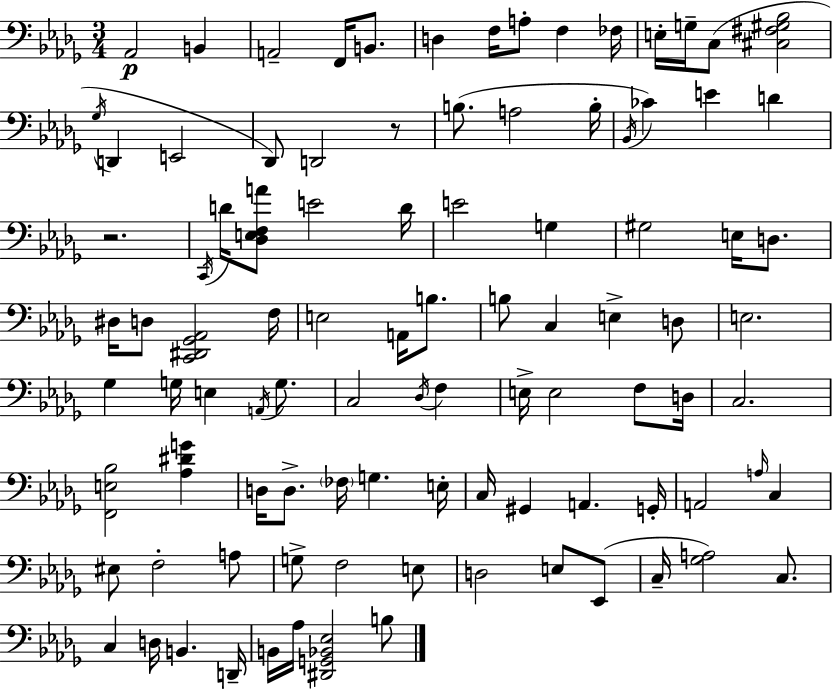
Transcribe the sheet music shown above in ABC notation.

X:1
T:
M:3/4
L:1/8
K:Bbm clef=bass
!p!A,,4 =B,,2 | !tenuto!=A,,4 F,,/2 =B,,3/2 | =D,2 F,/2 .=A, F,2 _F,/2 | .=E,/2 !tenuto!=G,/2 (C, [^C,^F,^G,B,]4 |
{/G,/2} =D,,2 =E,,4 | D,,) =D,,4 z | (=B,3/2 =A,4 .=B,/2 | {/B,,/2} _C2) =E2 =D2 |
z6 | {/C,,/2} =D/2 [_D,=E,F,=A] =E4 =D/2 | =E4 =G,2 | ^G,4 =E,/2 =D,3/2 |
^D,/2 =D, [C,,^D,,G,,A,,]4 F,/2 | =E,4 =A,,/2 =B,3/2 | =B, C,2 !accent!=E,2 =D, | =E,6 |
G,2 =G,/2 =E,2 {/=A,,/2} =G,3/2 | C,4 {/D,/2} F,2 | !accent!=E,/2 =E,4 F, =D,/2 | C,6 |
[F,,=E,B,]4 [A,^D=G]2 | =D,/2 !accent!=D,3/2 _F,/2 =G,3 .=E,/2 | C,/2 ^G,,2 =A,,3 .=G,,/2 | =A,,4 {=A,/2} C,2 |
^E, .F,4 =A, | !accent!=G, F,4 =E, | =D,4 =E, (_E,, | !tenuto!C,/2 [G,=A,]4) C,3/2 |
C,2 =D,/2 =B,,3 !tenuto!=D,,/2 | =B,,/2 A,/2 [^D,,=G,,_B,,E,]4 =B, |]